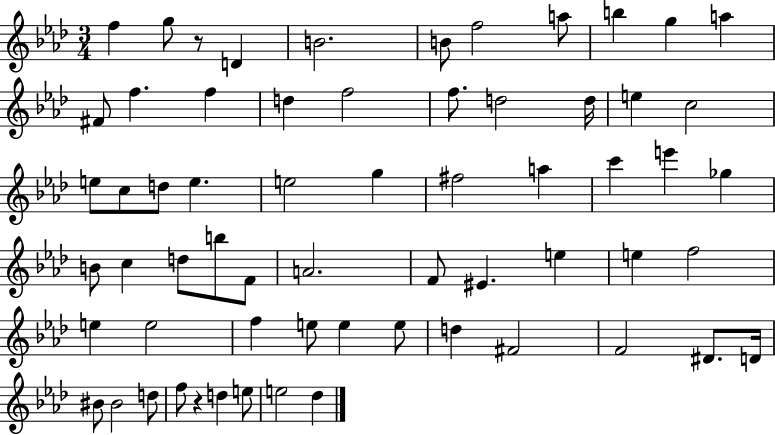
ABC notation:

X:1
T:
M:3/4
L:1/8
K:Ab
f2 g z =D2 | =B6 | =B f4 =a | =b2 g2 =a2 |
^F =f3 =f2 | =d2 f4 | f3/2 =d4 =d/2 | =e2 c4 |
=e c =d =e3 | =e4 g2 | ^f4 =a2 | c'2 =e'2 _g2 |
=B c2 =d =b F | =A6 | F ^E3 =e2 | =e2 f4 |
=e2 =e4 | f2 =e =e2 =e | =d2 ^F4 | F4 ^D3/2 =D/2 |
^B ^B4 =d | f z2 =d2 =e | =e4 d2 |]